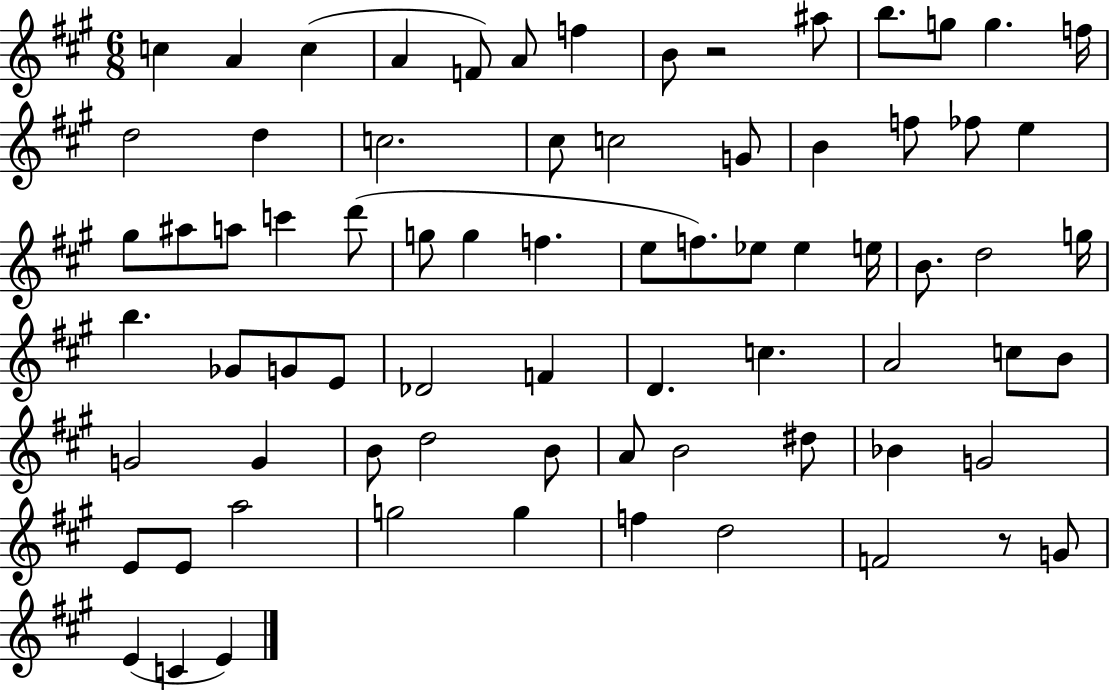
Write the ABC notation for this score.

X:1
T:
M:6/8
L:1/8
K:A
=c2 A2 (=c2 | A2 =F) A =f2 | B z4 ^a | b3/2 =g =g3 =f/2 |
d4 d2 | =c6 | c =c4 =G | B2 =f _f e2 |
g ^a =a =c'2 (d' | =g =g2 =f3 | e =f3/2) _e _e2 =e/2 | B3/2 d4 =g/2 |
b3 _G =G E | _D4 =F2 | D3 =c3 | A4 =c B |
=G4 =G2 | B d4 B | A B4 ^d | _B2 =G4 |
E E a4 | =g4 =g2 | =f2 d4 | =F4 z =G |
(E2 =C2 E2) |]